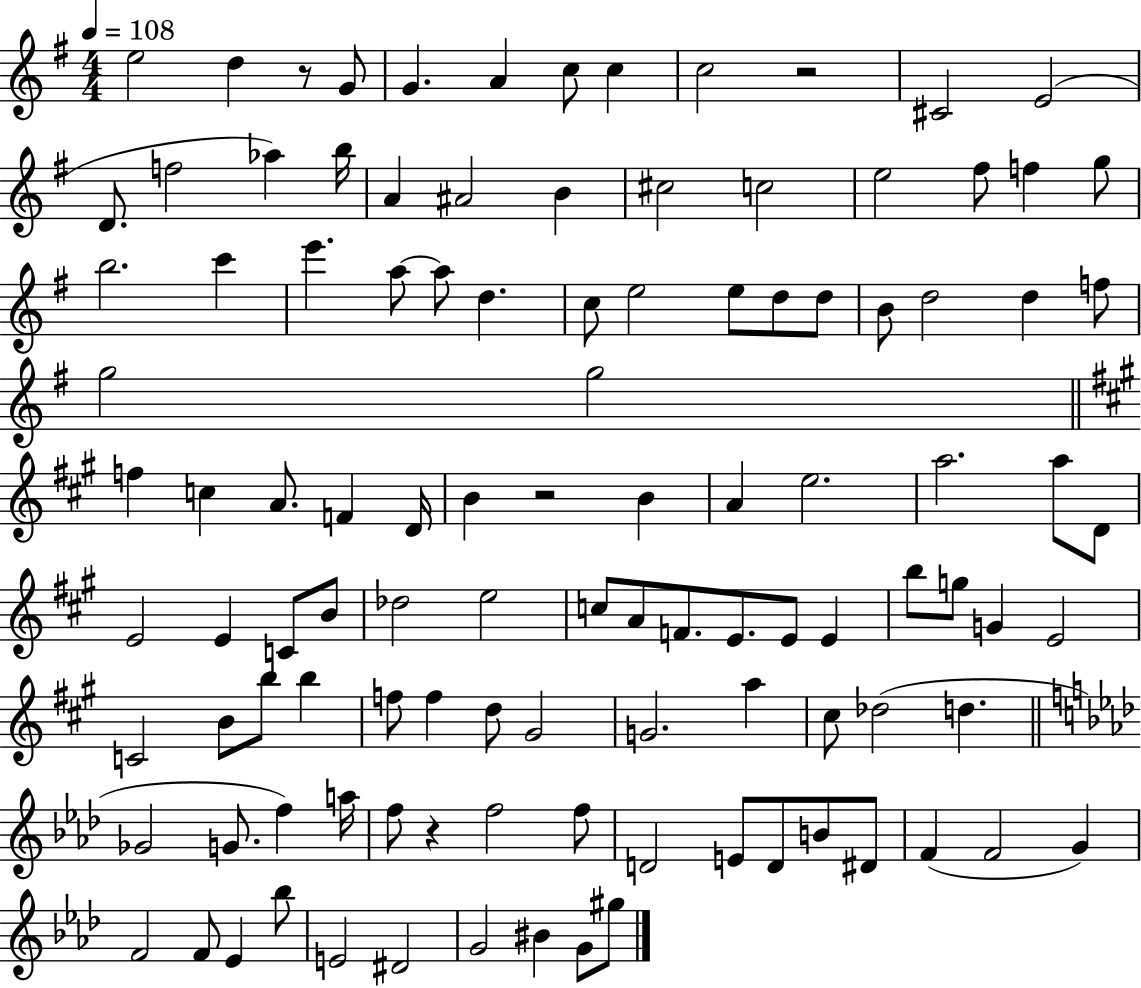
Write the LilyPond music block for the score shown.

{
  \clef treble
  \numericTimeSignature
  \time 4/4
  \key g \major
  \tempo 4 = 108
  e''2 d''4 r8 g'8 | g'4. a'4 c''8 c''4 | c''2 r2 | cis'2 e'2( | \break d'8. f''2 aes''4) b''16 | a'4 ais'2 b'4 | cis''2 c''2 | e''2 fis''8 f''4 g''8 | \break b''2. c'''4 | e'''4. a''8~ a''8 d''4. | c''8 e''2 e''8 d''8 d''8 | b'8 d''2 d''4 f''8 | \break g''2 g''2 | \bar "||" \break \key a \major f''4 c''4 a'8. f'4 d'16 | b'4 r2 b'4 | a'4 e''2. | a''2. a''8 d'8 | \break e'2 e'4 c'8 b'8 | des''2 e''2 | c''8 a'8 f'8. e'8. e'8 e'4 | b''8 g''8 g'4 e'2 | \break c'2 b'8 b''8 b''4 | f''8 f''4 d''8 gis'2 | g'2. a''4 | cis''8 des''2( d''4. | \break \bar "||" \break \key aes \major ges'2 g'8. f''4) a''16 | f''8 r4 f''2 f''8 | d'2 e'8 d'8 b'8 dis'8 | f'4( f'2 g'4) | \break f'2 f'8 ees'4 bes''8 | e'2 dis'2 | g'2 bis'4 g'8 gis''8 | \bar "|."
}